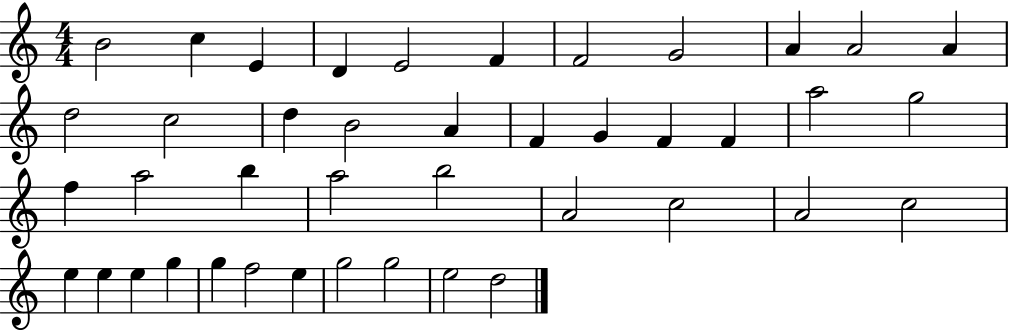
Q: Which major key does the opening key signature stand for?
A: C major